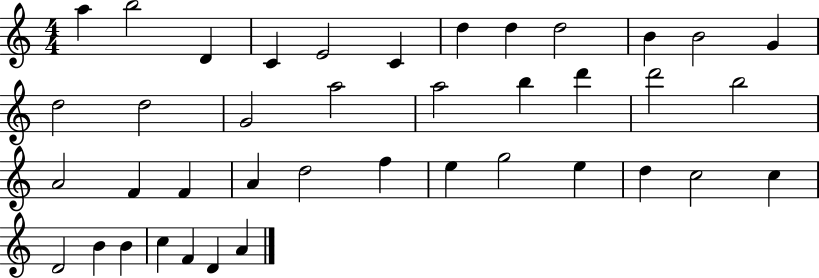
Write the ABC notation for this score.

X:1
T:
M:4/4
L:1/8
K:C
a2 b4 D2 | C2 E4 C2 | d2 d2 d4 | B2 B4 G2 |
d4 d4 | G4 a4 | a4 b2 d'2 | d'4 b4 |
A4 F2 F2 | A2 d4 f2 | e2 g4 e2 | d2 c4 c2 |
D4 B2 B2 | c2 F2 D2 A2 |]